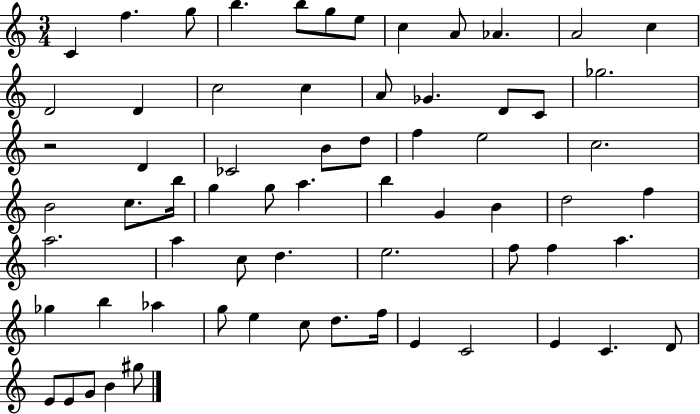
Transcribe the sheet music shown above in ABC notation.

X:1
T:
M:3/4
L:1/8
K:C
C2 f3 g | b3 b g e | c2 A _A3 | A4 c2 |
D4 D2 | c4 c2 | A _G3 D C | _g6 |
z4 D2 | _C4 B d | f2 e4 | c6 |
B4 c3/2 b/2 | g2 g a3 | b2 G2 B2 | d4 f2 |
a6 | a2 c d3 | e6 | f f2 a3 |
_g2 b2 _a2 | g e2 c d3/2 f/2 | E2 C4 | E2 C3 D |
E E G B2 ^g |]